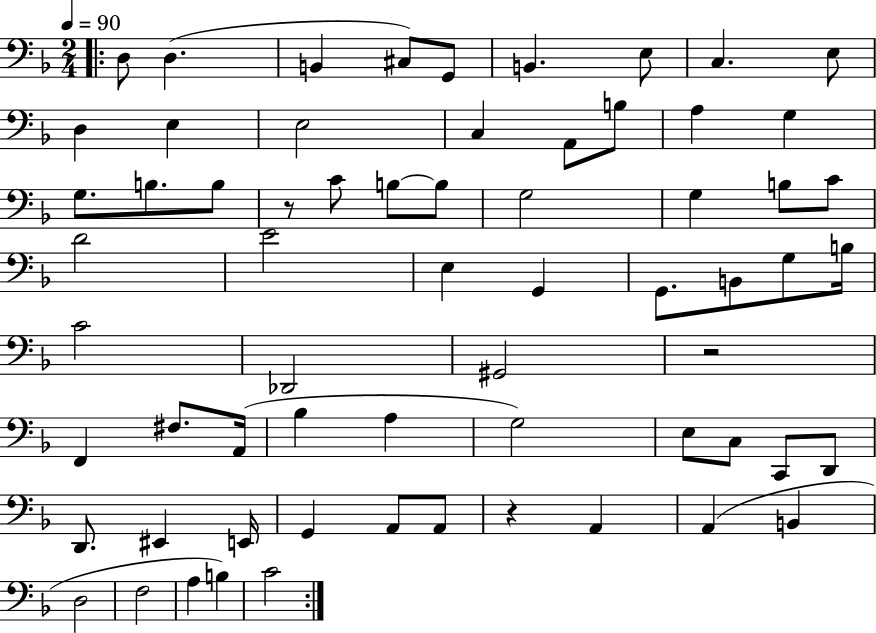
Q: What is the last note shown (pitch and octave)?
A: C4